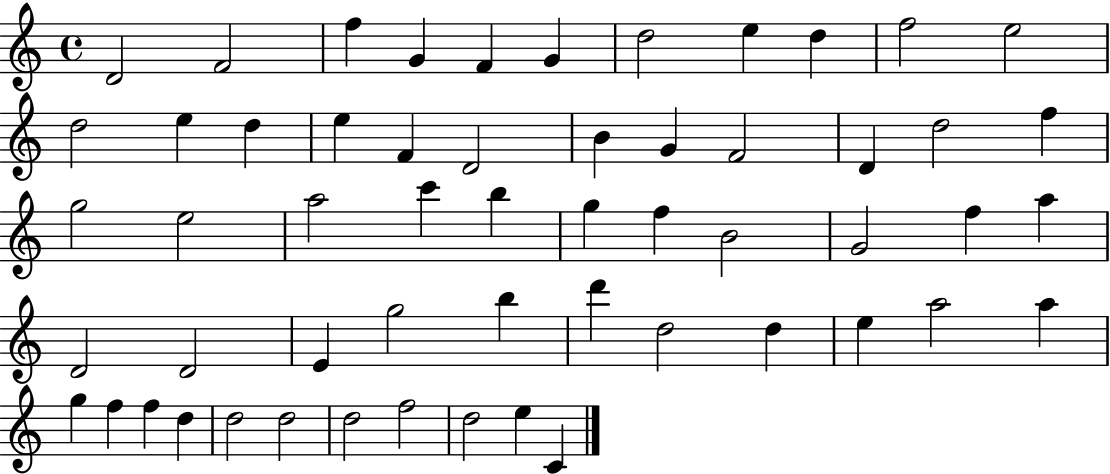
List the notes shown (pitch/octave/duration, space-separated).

D4/h F4/h F5/q G4/q F4/q G4/q D5/h E5/q D5/q F5/h E5/h D5/h E5/q D5/q E5/q F4/q D4/h B4/q G4/q F4/h D4/q D5/h F5/q G5/h E5/h A5/h C6/q B5/q G5/q F5/q B4/h G4/h F5/q A5/q D4/h D4/h E4/q G5/h B5/q D6/q D5/h D5/q E5/q A5/h A5/q G5/q F5/q F5/q D5/q D5/h D5/h D5/h F5/h D5/h E5/q C4/q